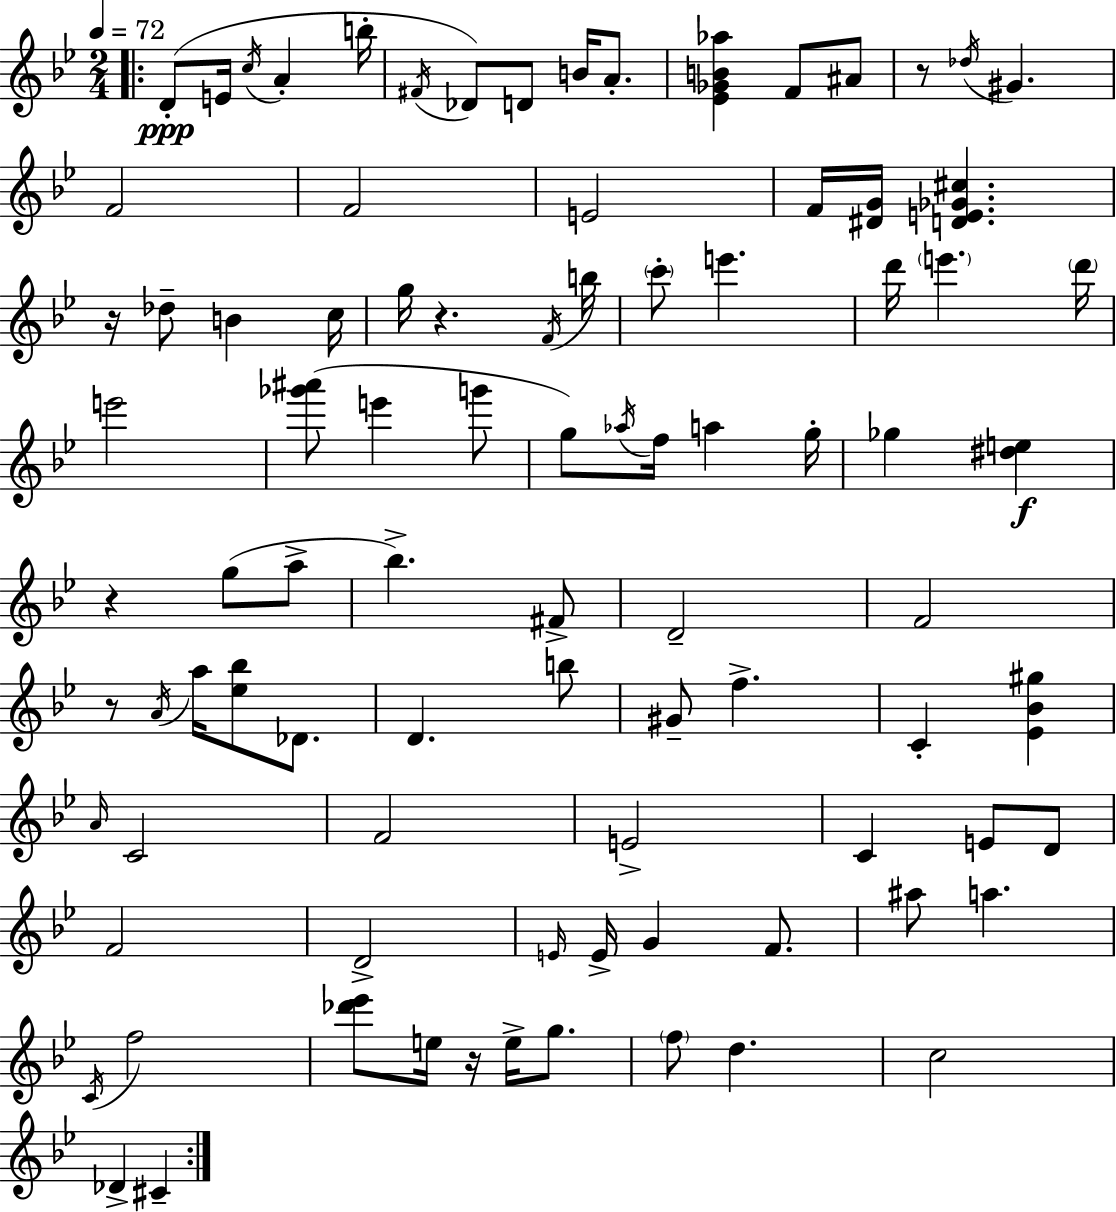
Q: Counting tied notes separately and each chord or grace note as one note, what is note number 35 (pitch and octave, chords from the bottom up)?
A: E6